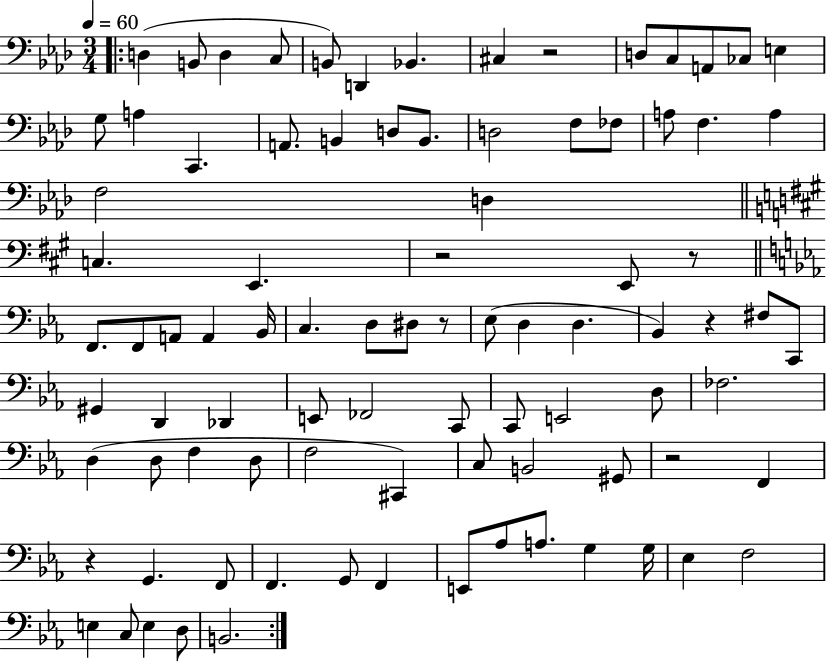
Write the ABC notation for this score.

X:1
T:
M:3/4
L:1/8
Q:1/4=60
K:Ab clef=bass
|: (=D,2 =B,, =D,2 C, | =B,,) =D,,2 _B,,3 | ^C,2 z4 | =D, C, =A,, _C, =E,2 |
G, =A,2 C,,3 | =A,,3/2 =B,,2 =D, =B,,3/2 | =D,4 F, _F, | =A, F,3 =A,2 |
F,4 =D,2 ||
K:A clef=bass
=C,3 E,,3 | z4 E,, z ||
K:Eb clef=bass
F,,3/2 F,, =A,, =A,,2 B,,/2 | C,3 D, ^D, z | (E, D,2 D,3 | B,,2) z2 ^F, C,, |
^G,,2 D,,2 _D,,2 | =E,, _F,,4 C,, | C,, =E,,4 D, | _F,6 |
(D,2 D, F,2 D, | F,4 ^C,,2) | C, =B,,4 ^G,, | z4 F,,2 |
z2 G,,3 F,, | F,,3 G,, F,,2 | =E,, A, =A,3/2 G,2 G,/2 | E,2 F,4 |
=E,2 C, =E,2 D, | =B,,6 :|